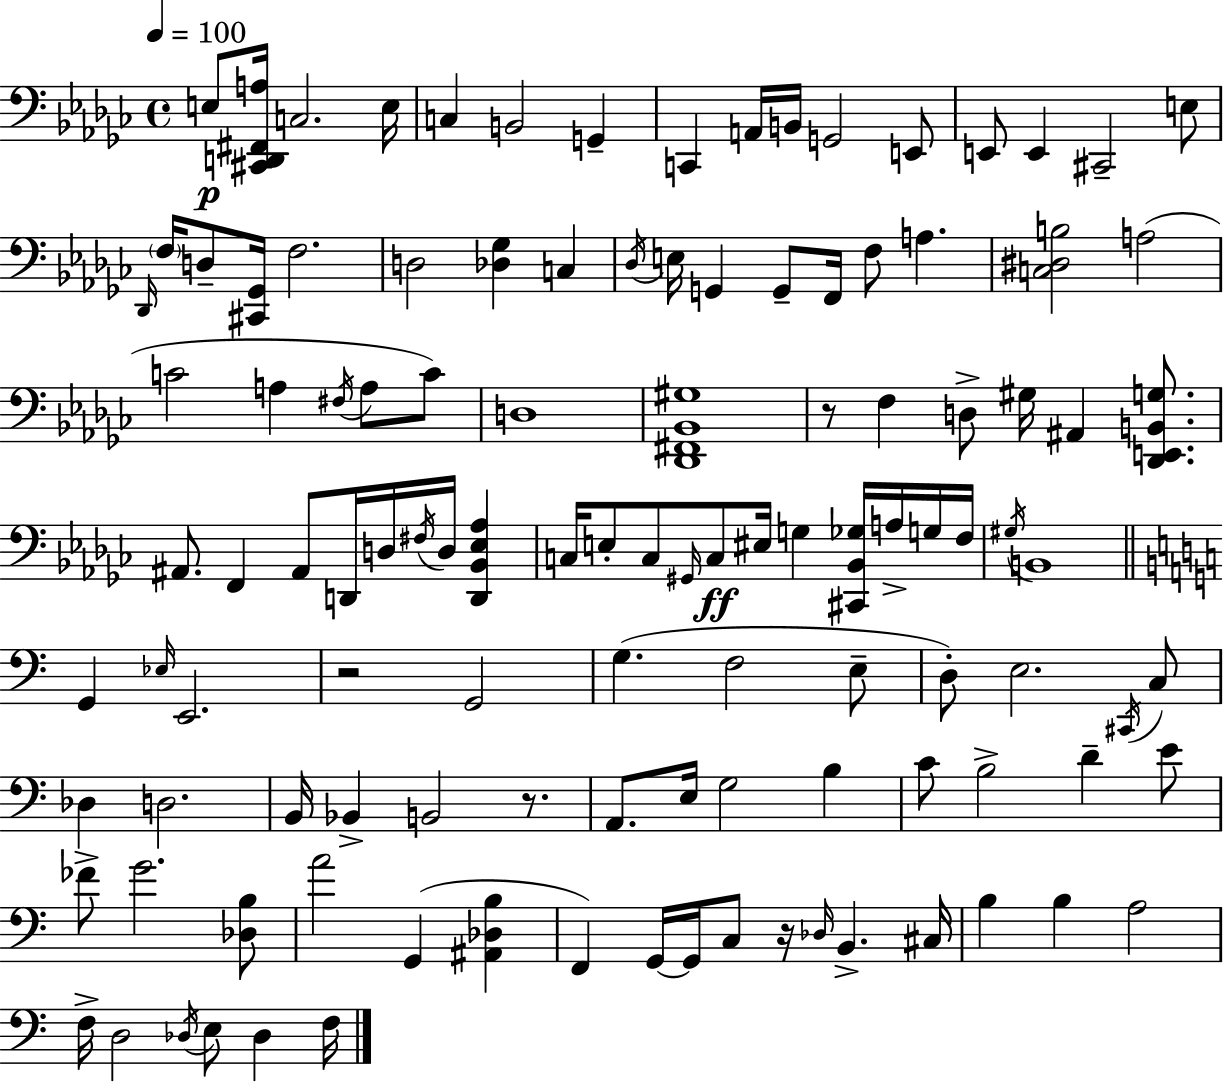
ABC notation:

X:1
T:
M:C
L:1/8
Q:1/4=100
K:Ebm clef=bass
!p!=E, [^C,,=D,,^F,,=A,]/2 =C,6 =E,/2 | =C,2 =B,,4 !tenuto!=G,,2 | =C,,2 =A,,/2 =B,,/2 =G,,4 =E,, | =E,, =E,,2 !tenuto!^C,,4 =E, |
{D,,/2} F,/2 !tenuto!=D, [^C,,G,,]/2 F,6 | =D,4 [_D,G,]2 =C,2 | {/D,/2} =E,/2 =G,,2 !tenuto!=G,, F,,/2 F, =A,3 | [=C,^D,=B,]4 (=A,4 |
=C4 =A,2 {/^F,/2} =A, =C) | =D,8 | [D,,^F,,B,,^G,]8 | z F,2 !accent!=D, ^G,/2 ^A,,2 [_D,,=E,,=B,,=G,]3/2 |
^A,,3/2 F,,2 ^A,, =D,,/2 =D,/2 {/^F,/2} =D,/2 [=D,,B,,E,_A,]2 | =C,/2 .=E, =C, {^G,,/2} !ff!=C, ^E,/2 =G,2 [^C,,B,,_G,]/2 !accent!=A,/2 =G,/2 F,/2 | {/^G,/2} =B,,8 ||
K:Am clef=bass
G,,2 {_E,/2} =E,,6 | z4 G,,4 | (G,3 F,4 !tenuto!E, | .D,) E,6 {/^C,,/2} =C, |
_D,2 =D,6 | B,,/2 !accent!_B,,2 =B,,4 z3/2 | A,,3/2 E,/2 G,4 B,2 | C !accent!B,4 !tenuto!D2 E |
!accent!_F G6 [_D,B,] | A4 (G,,2 [^A,,_D,B,]2 | F,,2) G,,/2- G,,/2 C, z/2 {_D,/2} !accent!B,,3 ^C,/2 | B,2 B,2 A,4 |
!accent!F,/2 D,4 {/_D,/2} E, _D,2 F,/2 |]